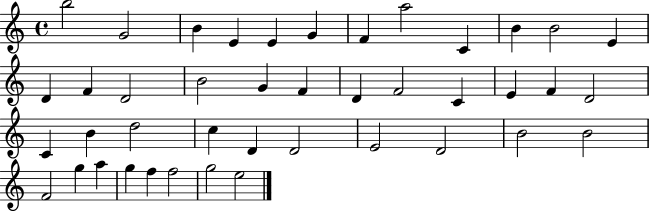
X:1
T:
M:C
L:1/8
K:C
b4 G4 | B2 E2 E2 G2 | F2 a4 C2 | B2 B4 E2 |
D2 F2 D4 | B4 G2 F2 | D2 F4 C2 | E2 F2 D4 |
C2 B2 d4 | c2 D2 D4 | E4 D4 | B4 B4 |
F4 g2 a2 | g2 f2 f4 | g4 e4 |]